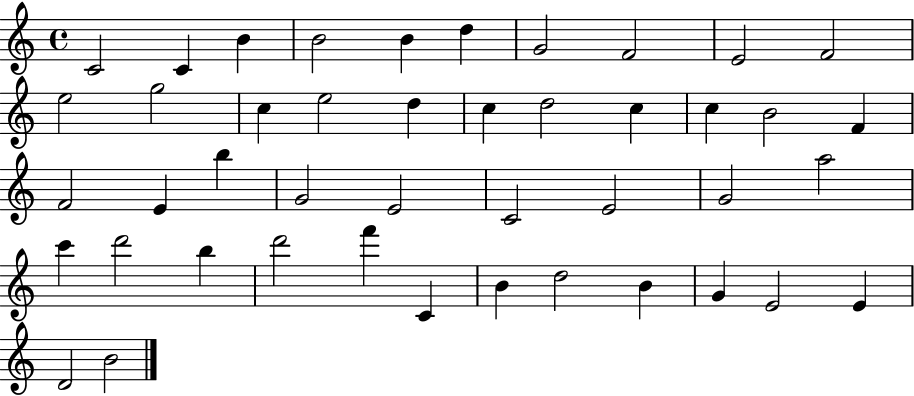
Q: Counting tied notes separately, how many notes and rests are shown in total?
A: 44